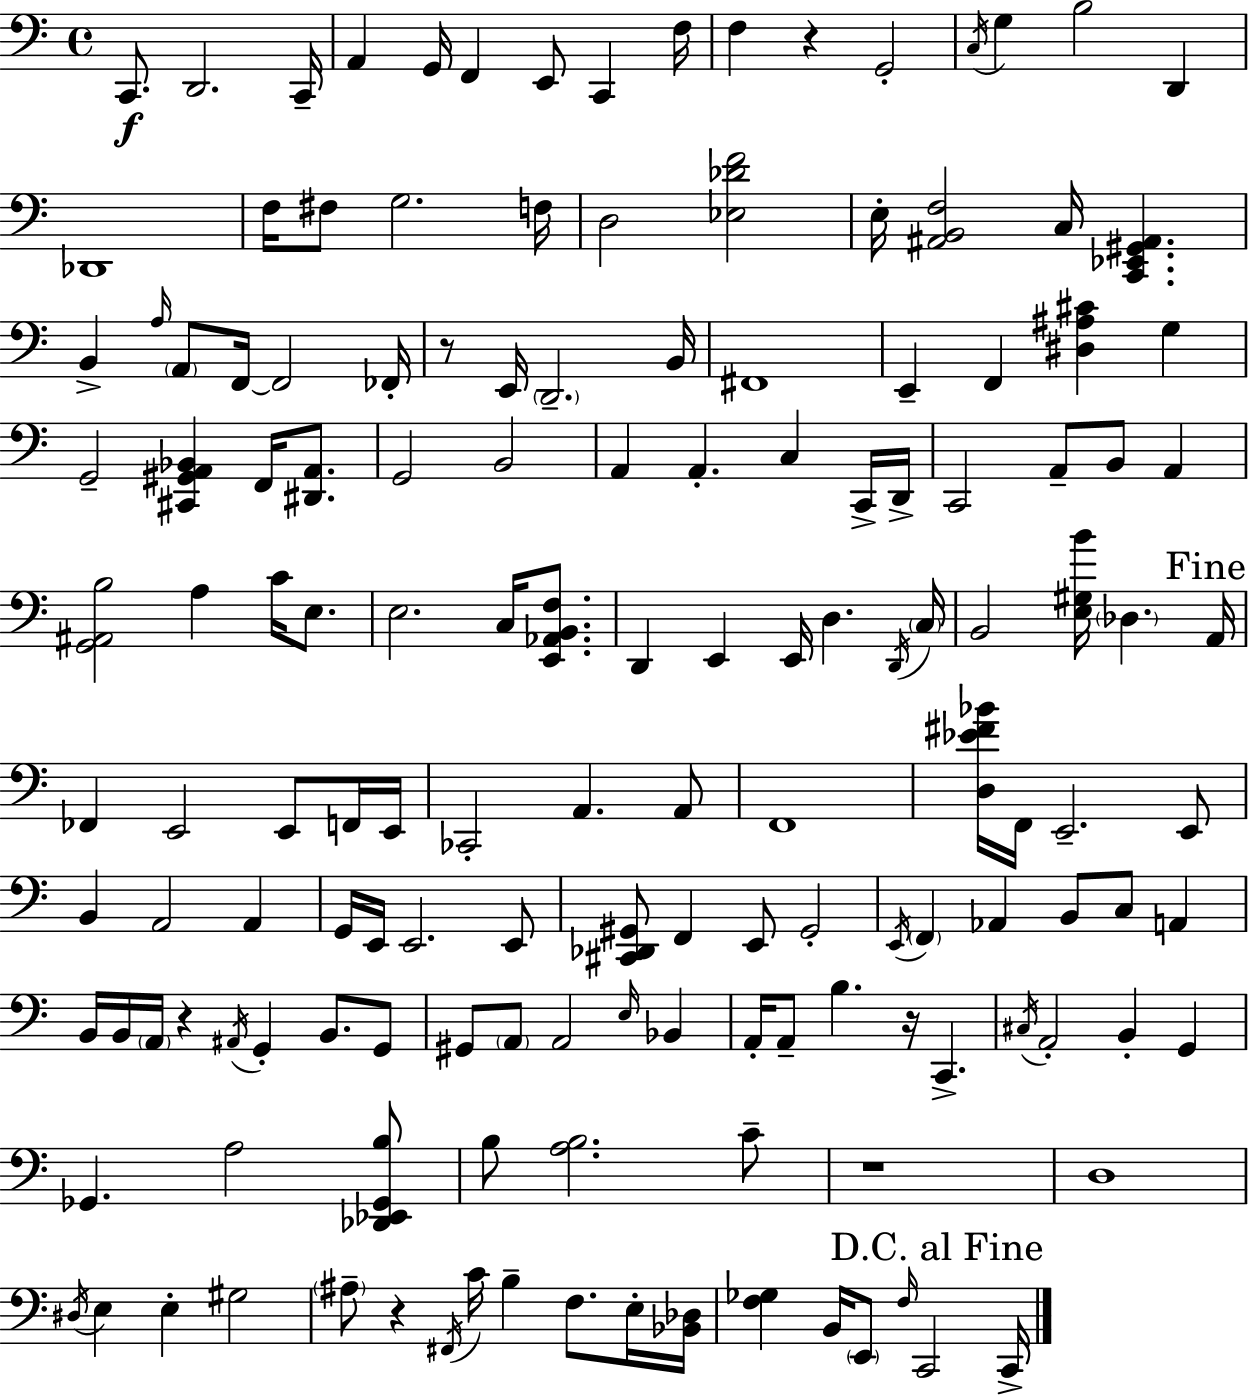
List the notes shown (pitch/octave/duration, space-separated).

C2/e. D2/h. C2/s A2/q G2/s F2/q E2/e C2/q F3/s F3/q R/q G2/h {C3/s} G3/q B3/h D2/q Db2/w F3/s F#3/e G3/h. F3/s D3/h [Eb3,Db4,F4]/h E3/s [A#2,B2,F3]/h C3/s [C2,Eb2,G#2,A#2]/q. B2/q {A3/s} A2/e F2/s F2/h Fb2/s R/e E2/s D2/h. B2/s F#2/w E2/q F2/q [D#3,A#3,C#4]/q G3/q G2/h [C#2,G#2,A2,Bb2]/q F2/s [D#2,A2]/e. G2/h B2/h A2/q A2/q. C3/q C2/s D2/s C2/h A2/e B2/e A2/q [G2,A#2,B3]/h A3/q C4/s E3/e. E3/h. C3/s [E2,Ab2,B2,F3]/e. D2/q E2/q E2/s D3/q. {D2/s} C3/s B2/h [E3,G#3,B4]/s Db3/q. A2/s Fb2/q E2/h E2/e F2/s E2/s Cb2/h A2/q. A2/e F2/w [D3,Eb4,F#4,Bb4]/s F2/s E2/h. E2/e B2/q A2/h A2/q G2/s E2/s E2/h. E2/e [C#2,Db2,G#2]/e F2/q E2/e G#2/h {E2/s} F2/q Ab2/q B2/e C3/e A2/q B2/s B2/s A2/s R/q {A#2/s} G2/q B2/e. G2/e G#2/e A2/e A2/h {E3/s} Bb2/q A2/s A2/e B3/q. R/s C2/q. {C#3/s} A2/h B2/q G2/q Gb2/q. A3/h [Db2,Eb2,Gb2,B3]/e B3/e [A3,B3]/h. C4/e R/w D3/w {D#3/s} E3/q E3/q G#3/h A#3/e R/q {F#2/s} C4/s B3/q F3/e. E3/s [Bb2,Db3]/s [F3,Gb3]/q B2/s E2/e {F3/s} C2/h C2/s